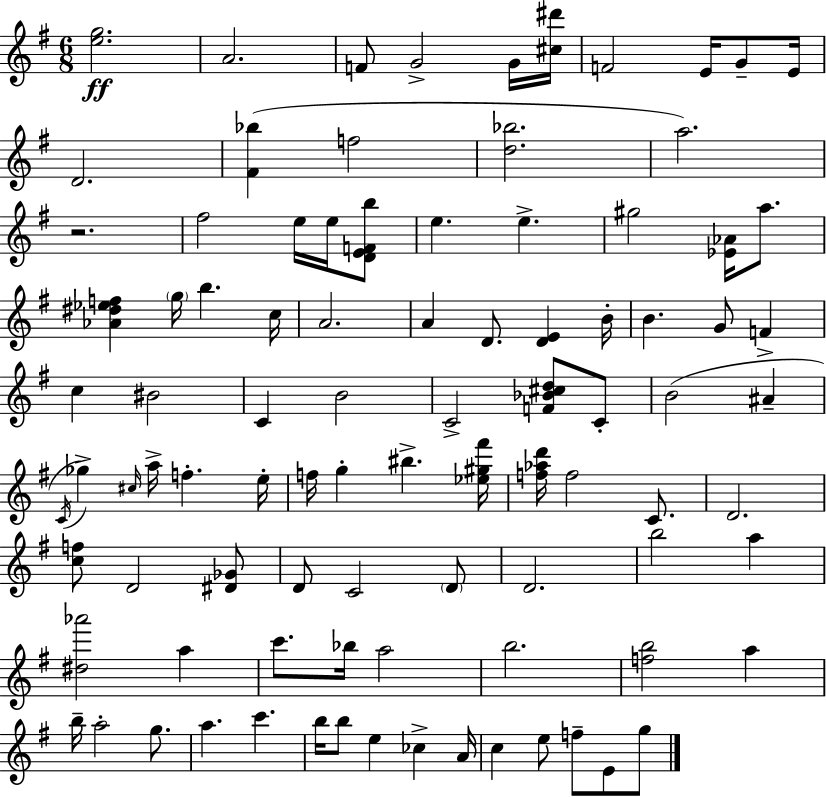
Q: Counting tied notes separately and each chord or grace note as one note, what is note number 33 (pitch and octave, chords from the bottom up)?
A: B4